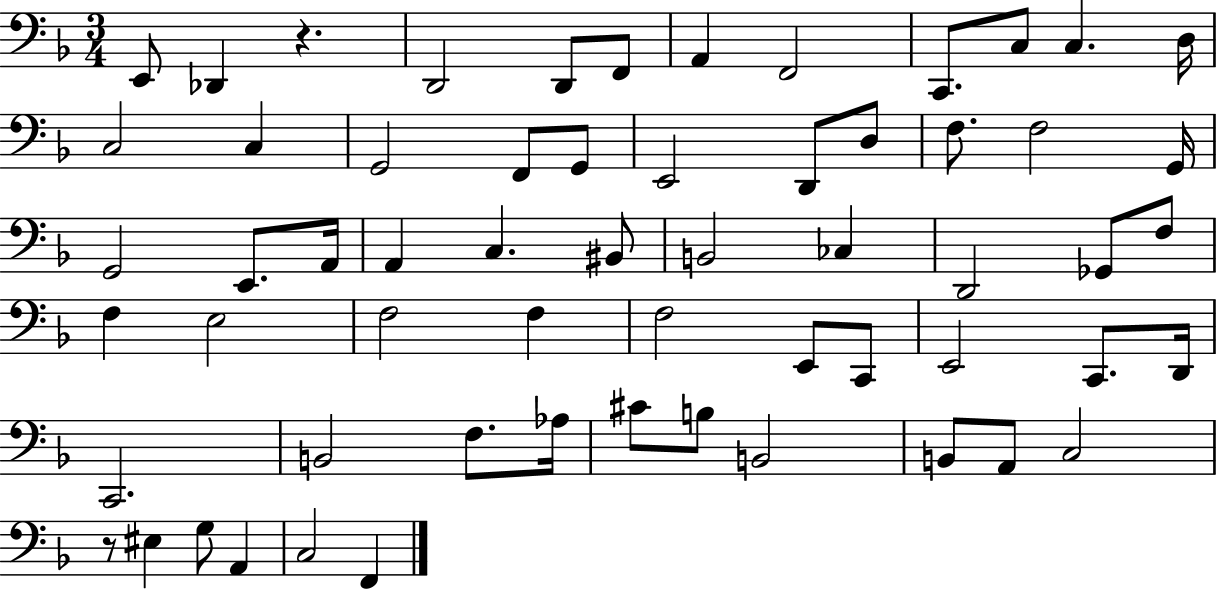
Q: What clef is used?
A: bass